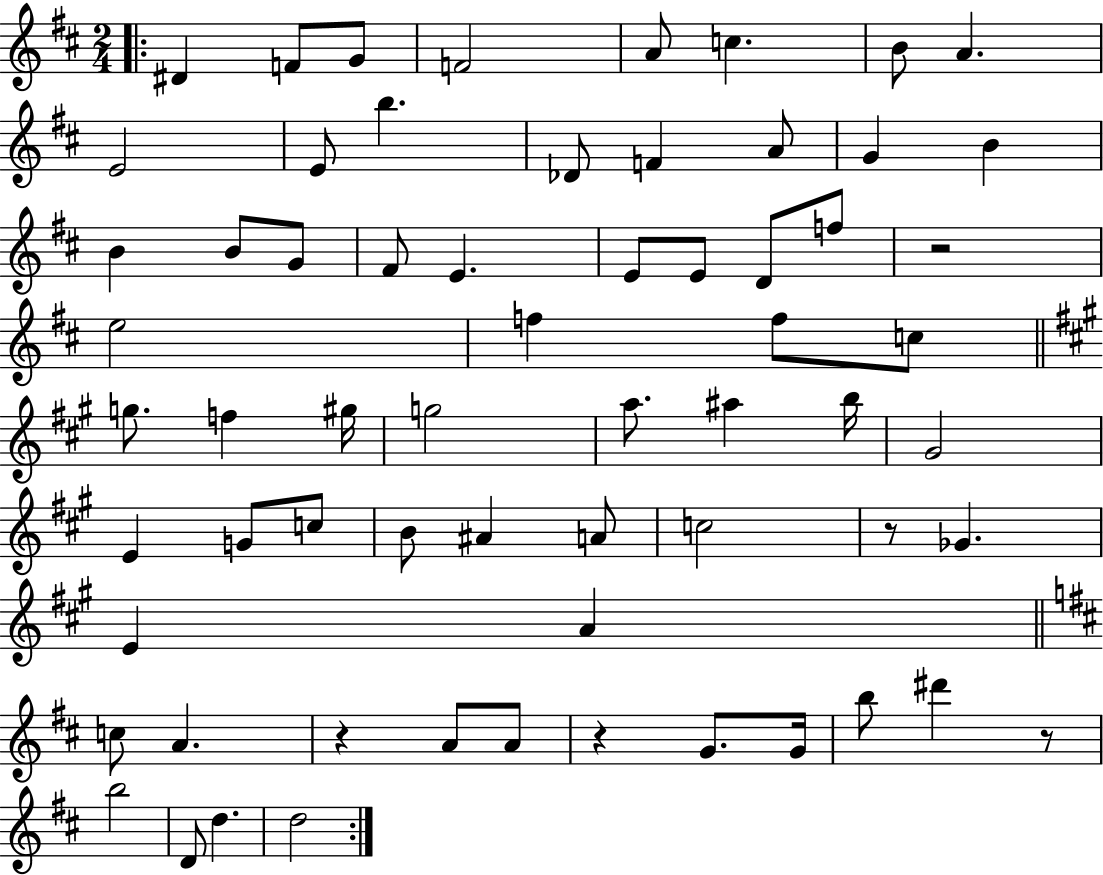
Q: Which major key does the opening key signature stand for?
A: D major